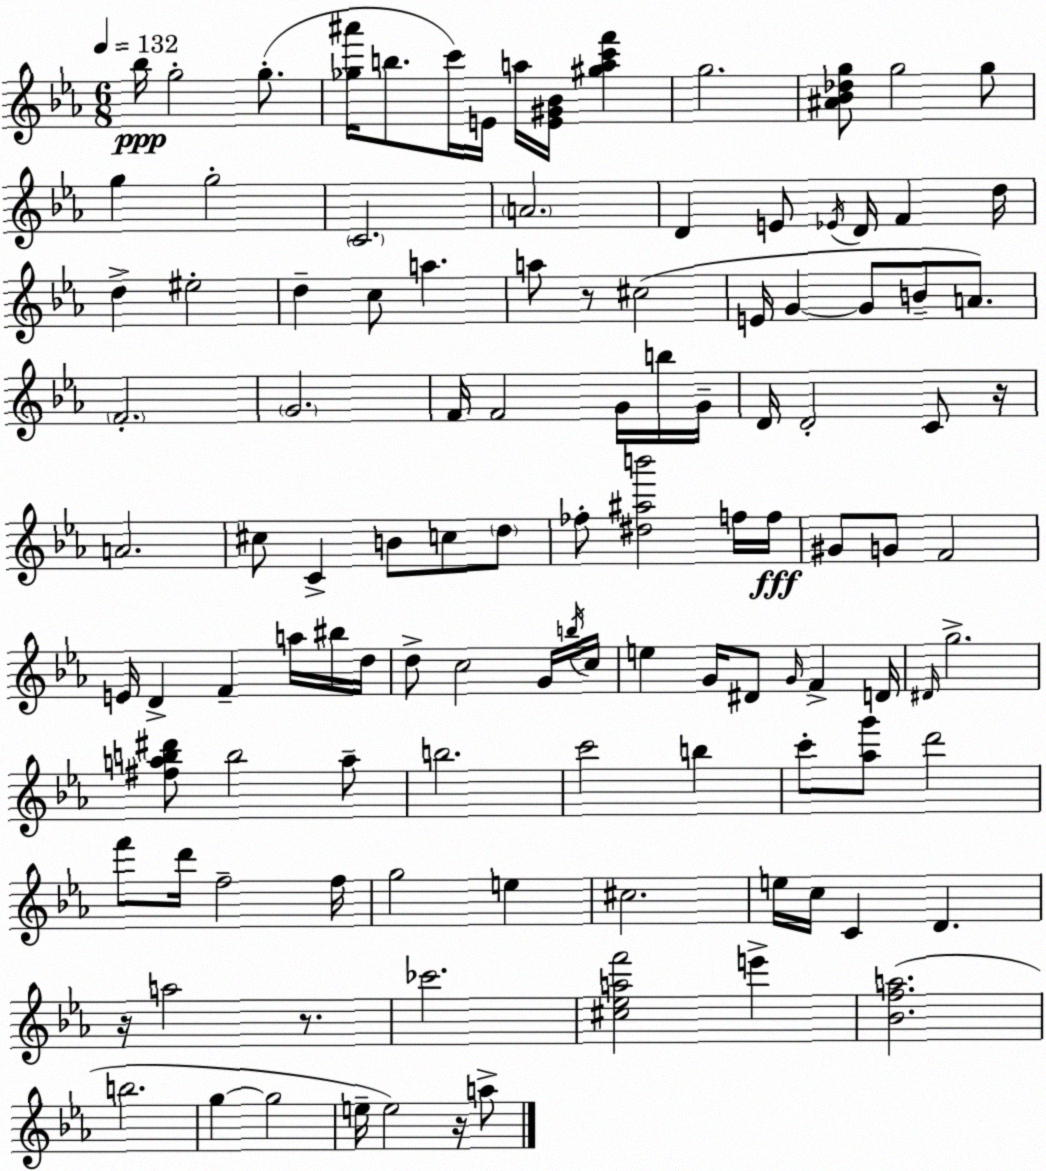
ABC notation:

X:1
T:
M:6/8
L:1/8
Q:1/4=132
K:Cm
!ppp!b/2 .g4 (.g3/2 | [_g^a']/2 =b3/2 c'/2) =E/2 =a/2 [=E^G_B]/2 [^g=ac'f']2 | g6 | [^AB_dg] g4 g |
g2 .g4 | C6 | =A6 | D2 =E {/_E/2} D/2 F2 d/2 |
!accent!d2 .^e4 | !tenuto!d2 c =a3 | =a z (^c4 | =E/2 G2- G !tenuto!=B =A3/2) |
.F6 | G6 | F/2 F4 G/2 =b/2 !tenuto!G/2 | D/2 .D4 C z/2 |
=A6 | ^c !accent!=C2 =B =c d | ._f [^d^a=b']4 =f/2 !fff!=f/2 | ^G =G F4 |
=E/2 !accent!D2 !tenuto!F2 =a/2 ^b/2 d/2 | !accent!d c4 G/2 {/=b/2} c/2 | =e2 G/2 ^D {G/2} !accent!F2 =D/2 | {^D/2} !accent!g6 |
[^f=a=b^d'] =b4 !tenuto!=a | =b6 | c'4 =b2 | .c' [ag'] d'4 |
f' d'/2 !tenuto!f4 f/2 | g4 =e2 | ^c6 | =e/2 c/2 C2 D3 |
z/2 =a4 z3/2 | _c'6 | [^ce=af']4 !accent!=e'2 | ([Bf=a]6 |
=b6 | g2- g4 | !tenuto!=e/2 =e4) z/2 !accent!=a |]